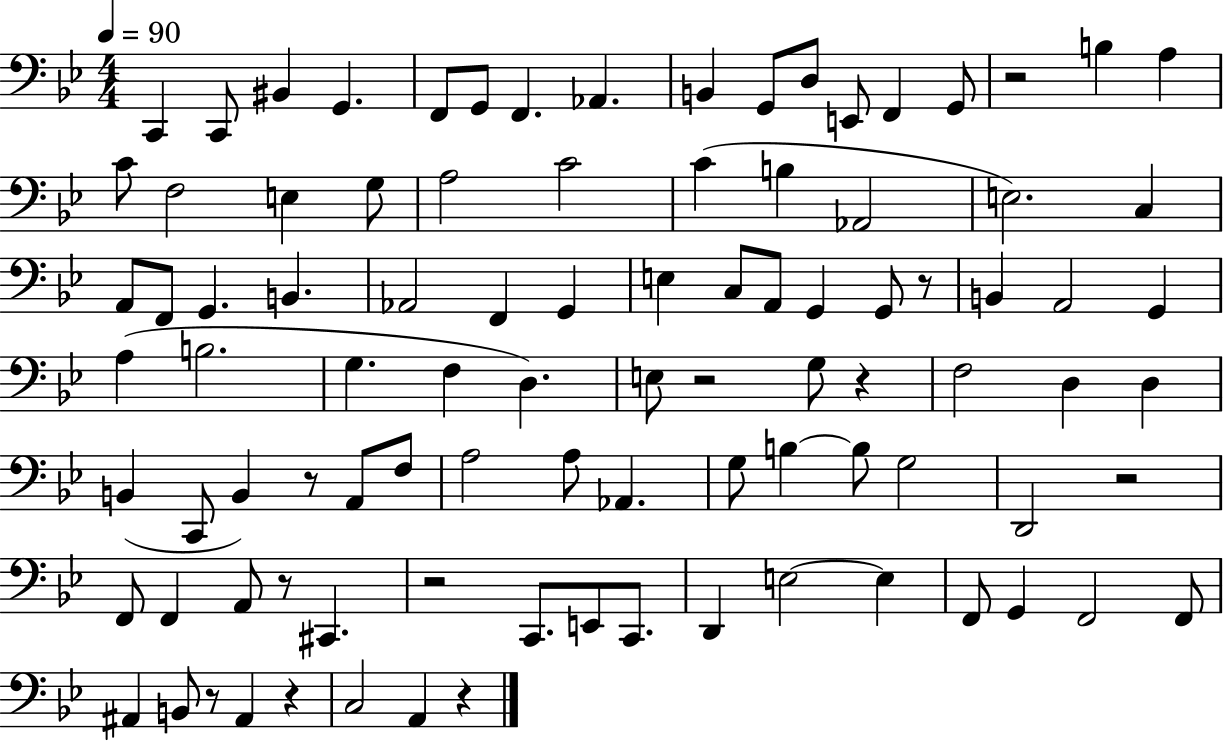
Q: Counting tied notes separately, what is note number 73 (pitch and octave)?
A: D2